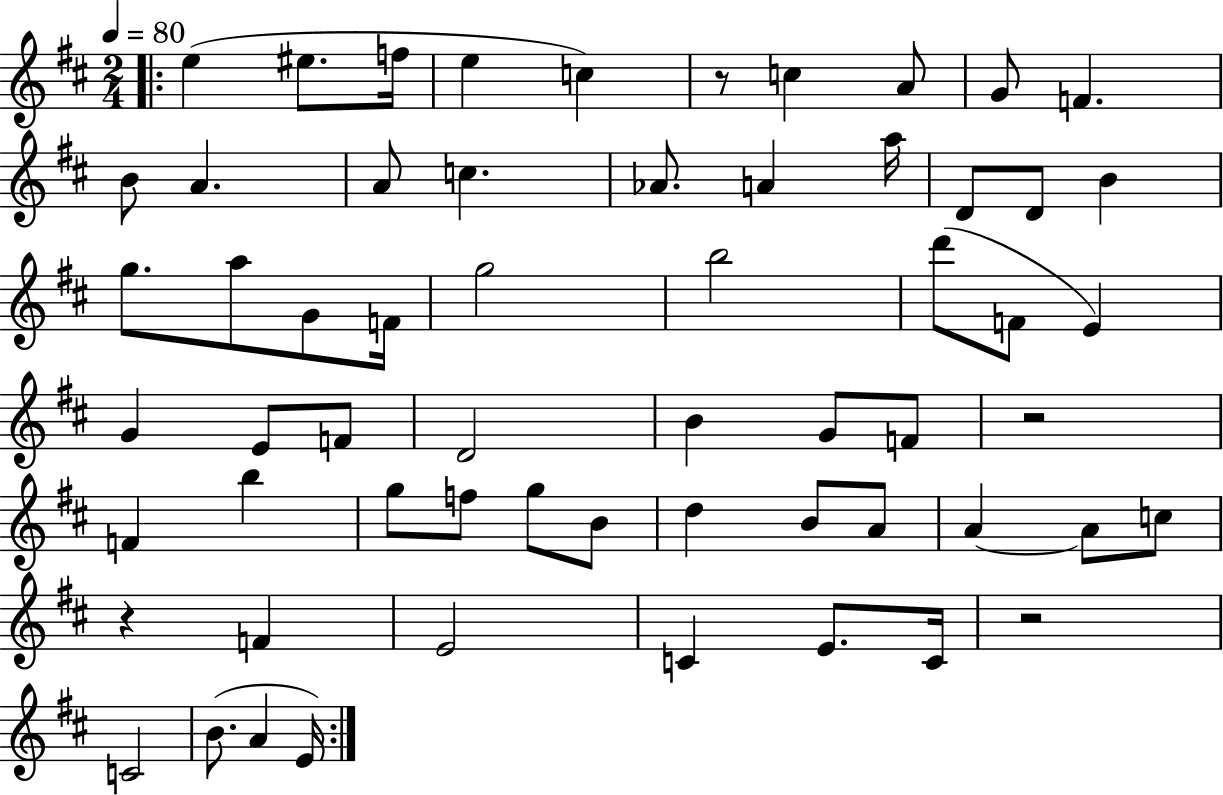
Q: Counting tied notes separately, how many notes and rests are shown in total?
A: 60